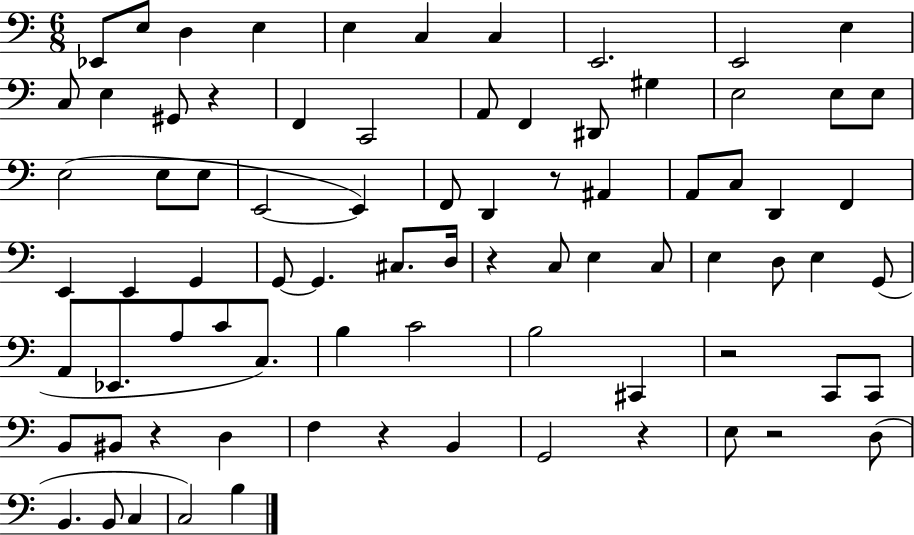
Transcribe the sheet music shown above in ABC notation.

X:1
T:
M:6/8
L:1/8
K:C clef=bass
_E,, =E, D,2 =E,2 | E,2 C,2 C,2 | E,,6 | E,,4 E,2 |
C, E,2 ^G,, z2 | F,,2 C,,4 | A,, F,,2 ^D,, ^G,2 | E,4 E, E, |
(E,4 E, E, | E,,4- E,,2) | F,, D,,2 z ^A,,2 | A,, C, D,,2 F,,2 |
E,,2 E,,2 G,,2 | G,,- G,,3 ^C,3/2 D,/2 | z2 C, E,2 C, | E,2 D, E,2 (G,, |
A,, _E,,3/2 A, C C,3/2) | B,2 C4 | B,4 ^C,,2 | z4 C,, C,, |
B,, ^B,, z2 D,2 | F,2 z2 B,,2 | G,,4 z2 | E, z4 (D, |
B,,3 B,, C,2 | C,4) B,2 |]